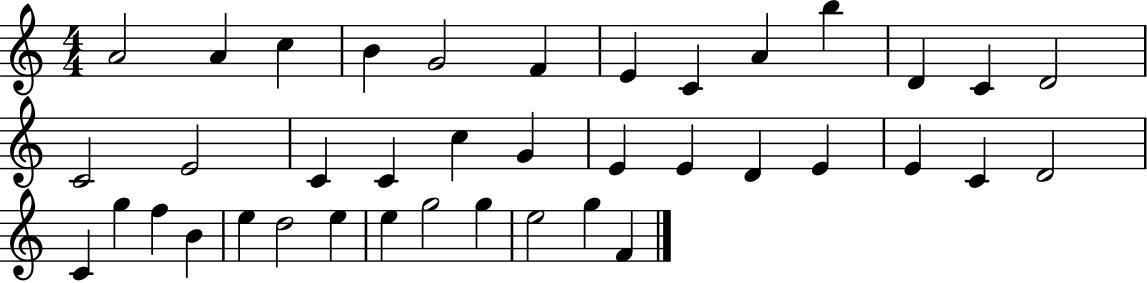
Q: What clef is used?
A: treble